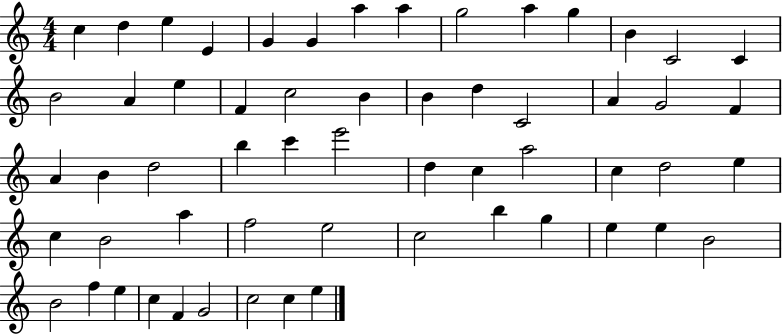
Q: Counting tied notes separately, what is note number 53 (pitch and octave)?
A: C5